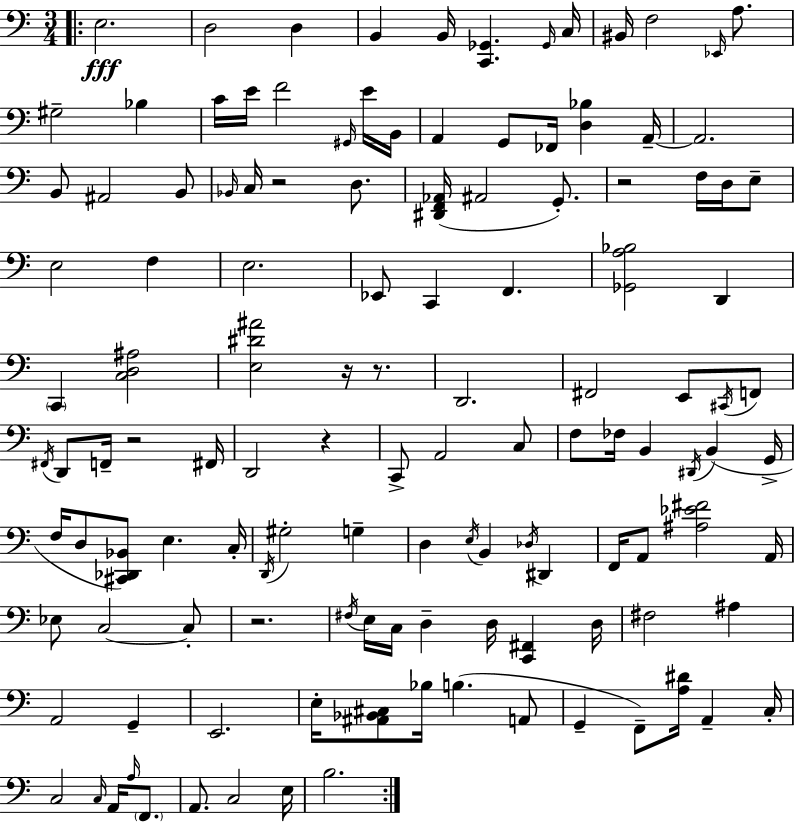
E3/h. D3/h D3/q B2/q B2/s [C2,Gb2]/q. {Gb2/s} C3/s B#2/s F3/h {Eb2/s} A3/e. G#3/h Bb3/q C4/s E4/s F4/h {G#2/s} E4/s B2/s A2/q G2/e Fb2/s [D3,Bb3]/q A2/s A2/h. B2/e A#2/h B2/e {Bb2/s} C3/s R/h D3/e. [D#2,F2,Ab2]/s A#2/h G2/e. R/h F3/s D3/s E3/e E3/h F3/q E3/h. Eb2/e C2/q F2/q. [Gb2,A3,Bb3]/h D2/q C2/q [C3,D3,A#3]/h [E3,D#4,A#4]/h R/s R/e. D2/h. F#2/h E2/e {C#2/s} F2/e {F#2/s} D2/e F2/s R/h F#2/s D2/h R/q C2/e A2/h C3/e F3/e Fb3/s B2/q {D#2/s} B2/q G2/s F3/s D3/e [C#2,Db2,Bb2]/e E3/q. C3/s {D2/s} G#3/h G3/q D3/q {E3/s} B2/q {Db3/s} D#2/q F2/s A2/e [A#3,Eb4,F#4]/h A2/s Eb3/e C3/h C3/e R/h. {F#3/s} E3/s C3/s D3/q D3/s [C2,F#2]/q D3/s F#3/h A#3/q A2/h G2/q E2/h. E3/s [A#2,Bb2,C#3]/e Bb3/s B3/q. A2/e G2/q F2/e [A3,D#4]/s A2/q C3/s C3/h {C3/s} A2/s {A3/s} F2/e. A2/e. C3/h E3/s B3/h.